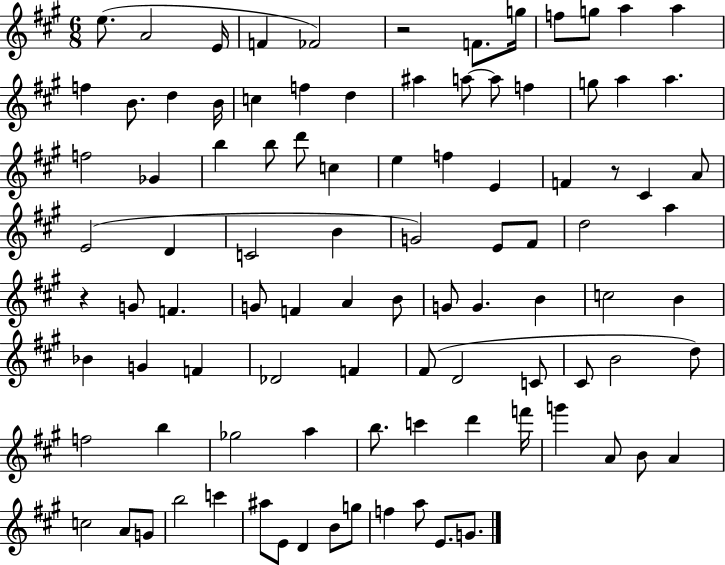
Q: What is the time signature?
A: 6/8